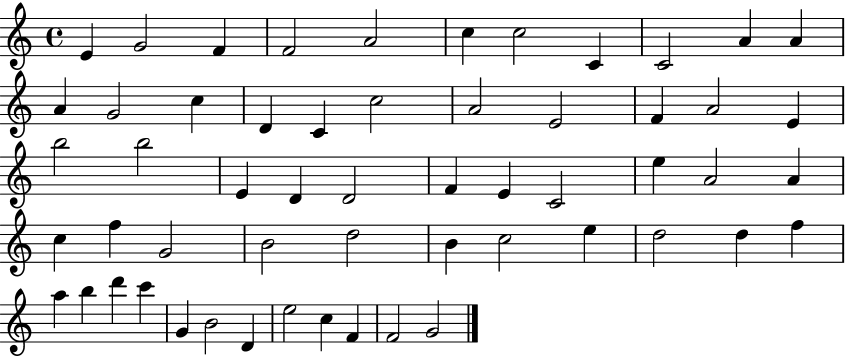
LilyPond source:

{
  \clef treble
  \time 4/4
  \defaultTimeSignature
  \key c \major
  e'4 g'2 f'4 | f'2 a'2 | c''4 c''2 c'4 | c'2 a'4 a'4 | \break a'4 g'2 c''4 | d'4 c'4 c''2 | a'2 e'2 | f'4 a'2 e'4 | \break b''2 b''2 | e'4 d'4 d'2 | f'4 e'4 c'2 | e''4 a'2 a'4 | \break c''4 f''4 g'2 | b'2 d''2 | b'4 c''2 e''4 | d''2 d''4 f''4 | \break a''4 b''4 d'''4 c'''4 | g'4 b'2 d'4 | e''2 c''4 f'4 | f'2 g'2 | \break \bar "|."
}